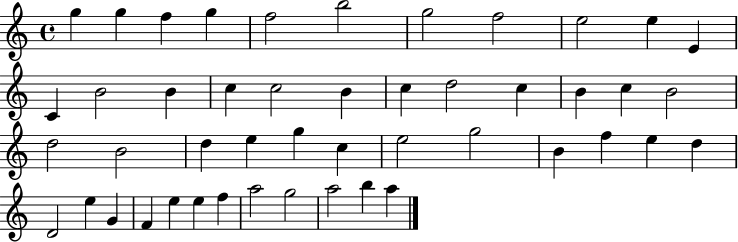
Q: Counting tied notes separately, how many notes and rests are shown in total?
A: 47